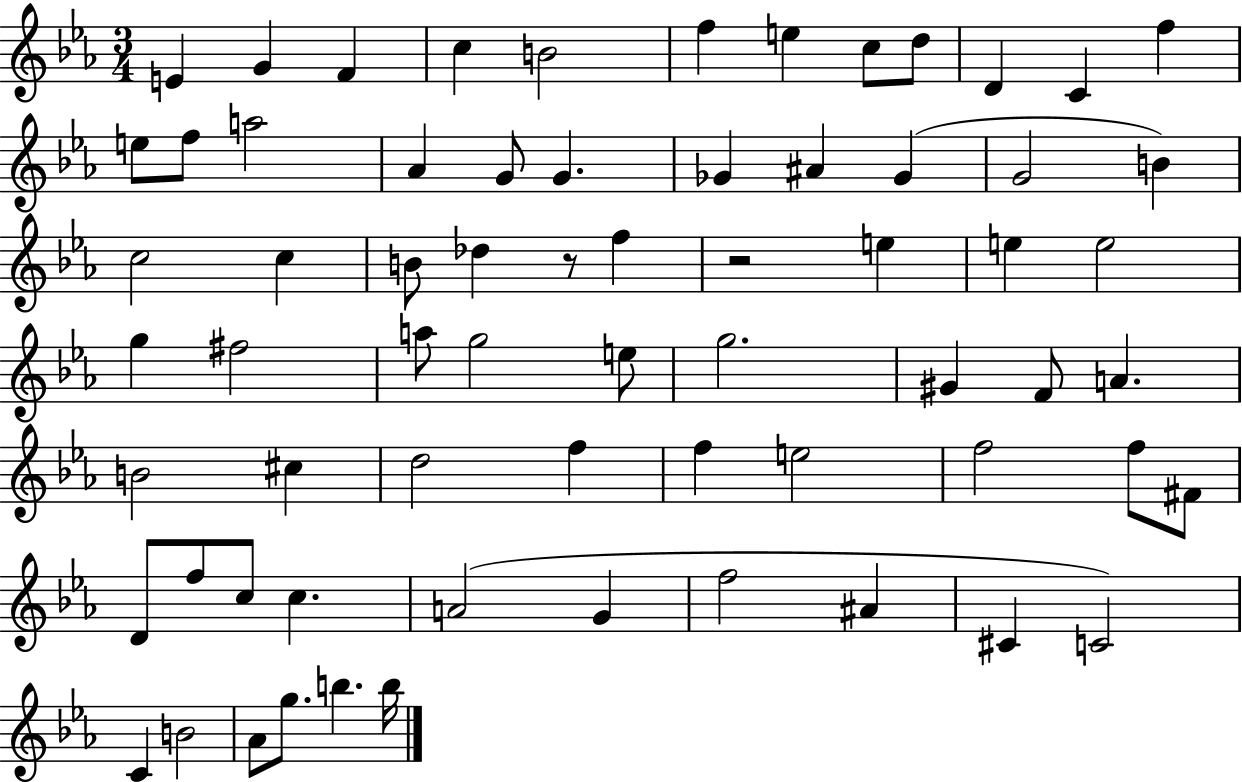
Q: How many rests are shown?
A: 2